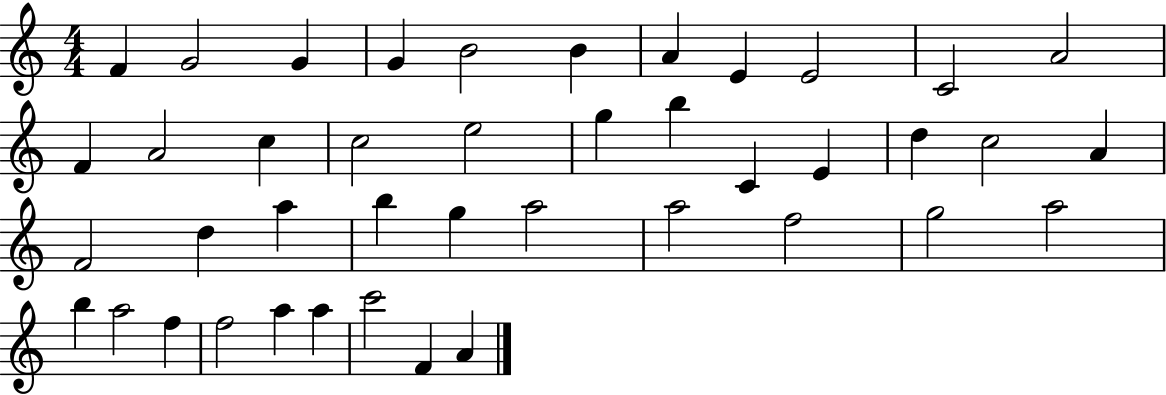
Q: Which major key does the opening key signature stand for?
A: C major